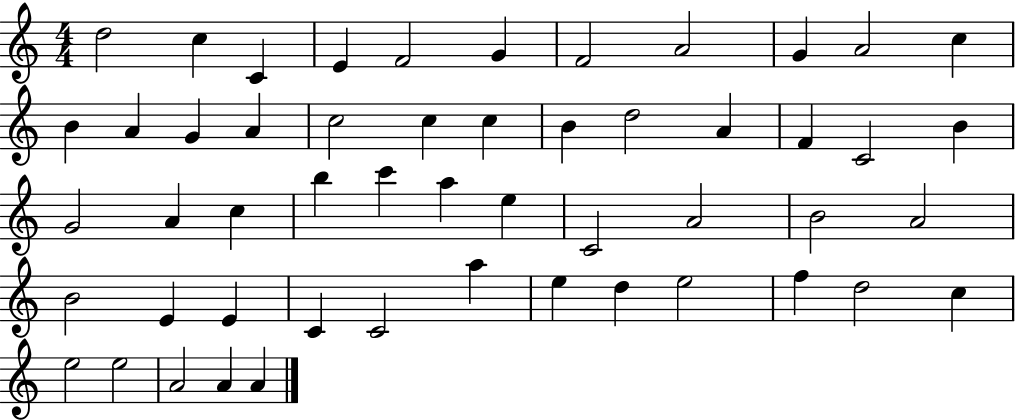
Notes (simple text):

D5/h C5/q C4/q E4/q F4/h G4/q F4/h A4/h G4/q A4/h C5/q B4/q A4/q G4/q A4/q C5/h C5/q C5/q B4/q D5/h A4/q F4/q C4/h B4/q G4/h A4/q C5/q B5/q C6/q A5/q E5/q C4/h A4/h B4/h A4/h B4/h E4/q E4/q C4/q C4/h A5/q E5/q D5/q E5/h F5/q D5/h C5/q E5/h E5/h A4/h A4/q A4/q